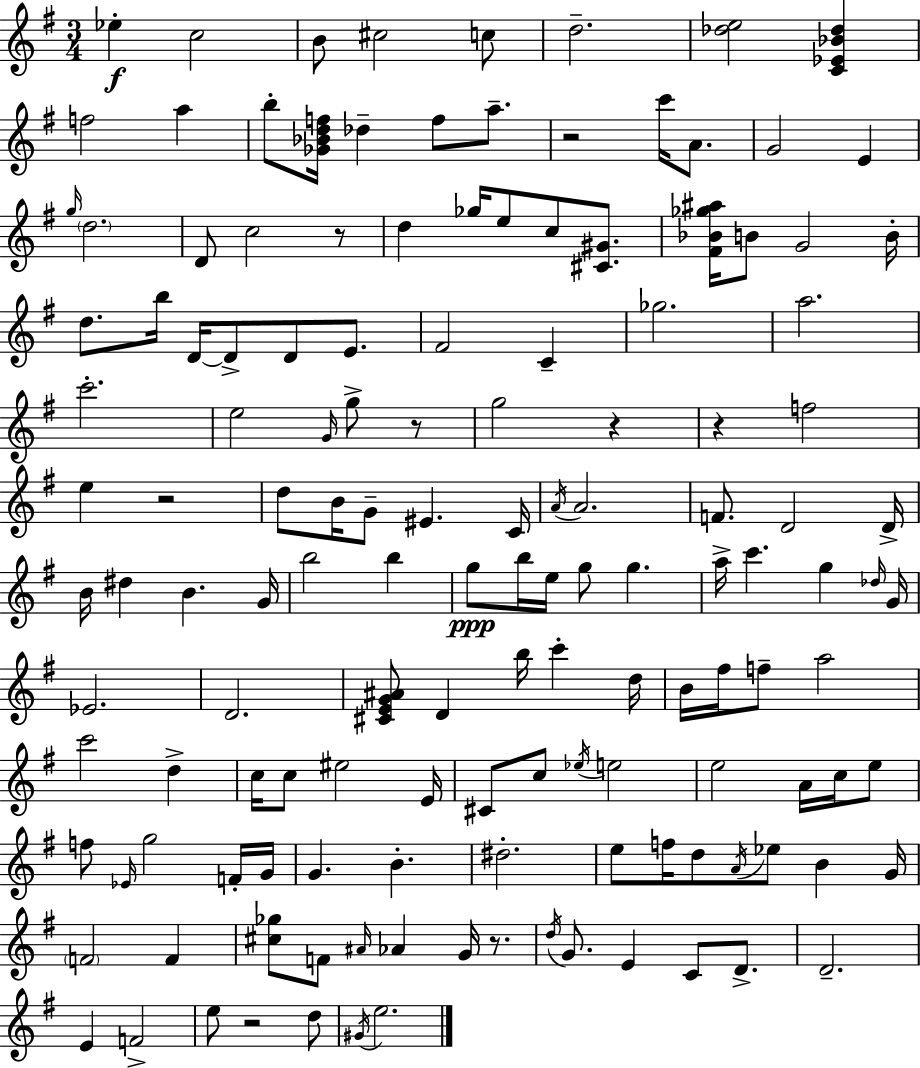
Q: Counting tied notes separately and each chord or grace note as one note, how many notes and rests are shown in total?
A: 142